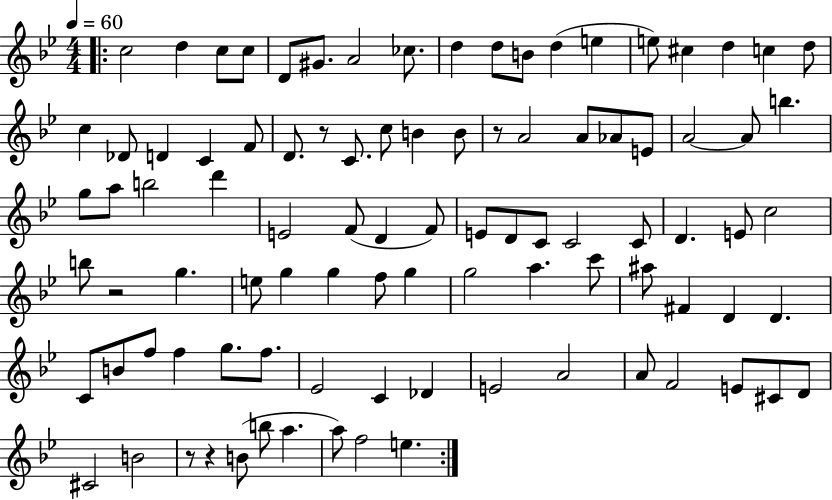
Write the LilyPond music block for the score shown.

{
  \clef treble
  \numericTimeSignature
  \time 4/4
  \key bes \major
  \tempo 4 = 60
  \repeat volta 2 { \bar ".|:" c''2 d''4 c''8 c''8 | d'8 gis'8. a'2 ces''8. | d''4 d''8 b'8 d''4( e''4 | e''8) cis''4 d''4 c''4 d''8 | \break c''4 des'8 d'4 c'4 f'8 | d'8. r8 c'8. c''8 b'4 b'8 | r8 a'2 a'8 aes'8 e'8 | a'2~ a'8 b''4. | \break g''8 a''8 b''2 d'''4 | e'2 f'8( d'4 f'8) | e'8 d'8 c'8 c'2 c'8 | d'4. e'8 c''2 | \break b''8 r2 g''4. | e''8 g''4 g''4 f''8 g''4 | g''2 a''4. c'''8 | ais''8 fis'4 d'4 d'4. | \break c'8 b'8 f''8 f''4 g''8. f''8. | ees'2 c'4 des'4 | e'2 a'2 | a'8 f'2 e'8 cis'8 d'8 | \break cis'2 b'2 | r8 r4 b'8( b''8 a''4. | a''8) f''2 e''4. | }
}